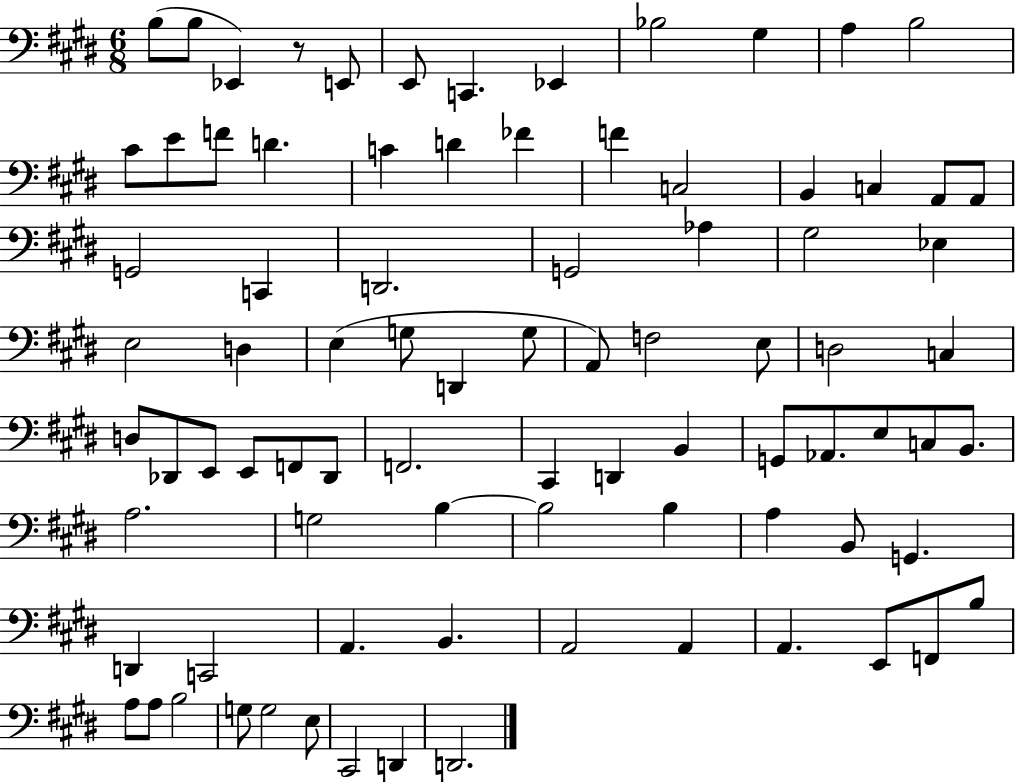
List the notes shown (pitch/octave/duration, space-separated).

B3/e B3/e Eb2/q R/e E2/e E2/e C2/q. Eb2/q Bb3/h G#3/q A3/q B3/h C#4/e E4/e F4/e D4/q. C4/q D4/q Fb4/q F4/q C3/h B2/q C3/q A2/e A2/e G2/h C2/q D2/h. G2/h Ab3/q G#3/h Eb3/q E3/h D3/q E3/q G3/e D2/q G3/e A2/e F3/h E3/e D3/h C3/q D3/e Db2/e E2/e E2/e F2/e Db2/e F2/h. C#2/q D2/q B2/q G2/e Ab2/e. E3/e C3/e B2/e. A3/h. G3/h B3/q B3/h B3/q A3/q B2/e G2/q. D2/q C2/h A2/q. B2/q. A2/h A2/q A2/q. E2/e F2/e B3/e A3/e A3/e B3/h G3/e G3/h E3/e C#2/h D2/q D2/h.